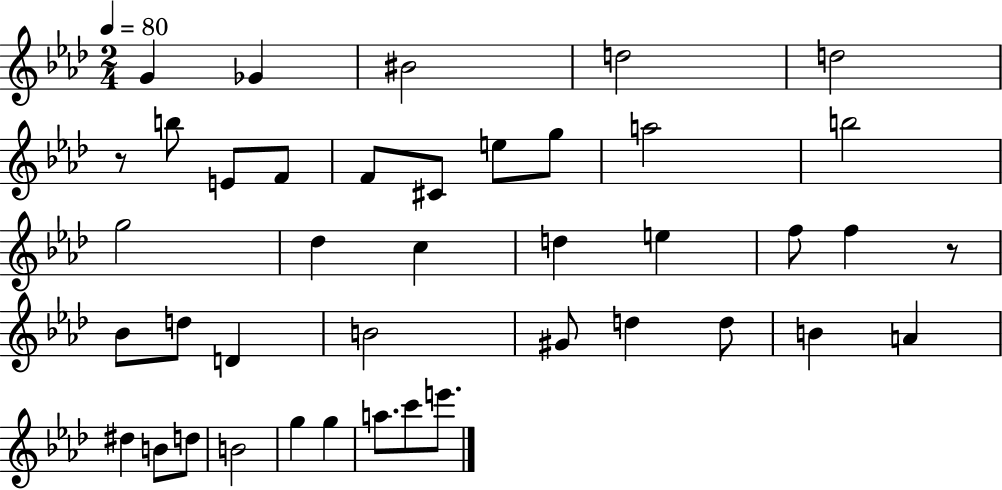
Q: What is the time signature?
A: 2/4